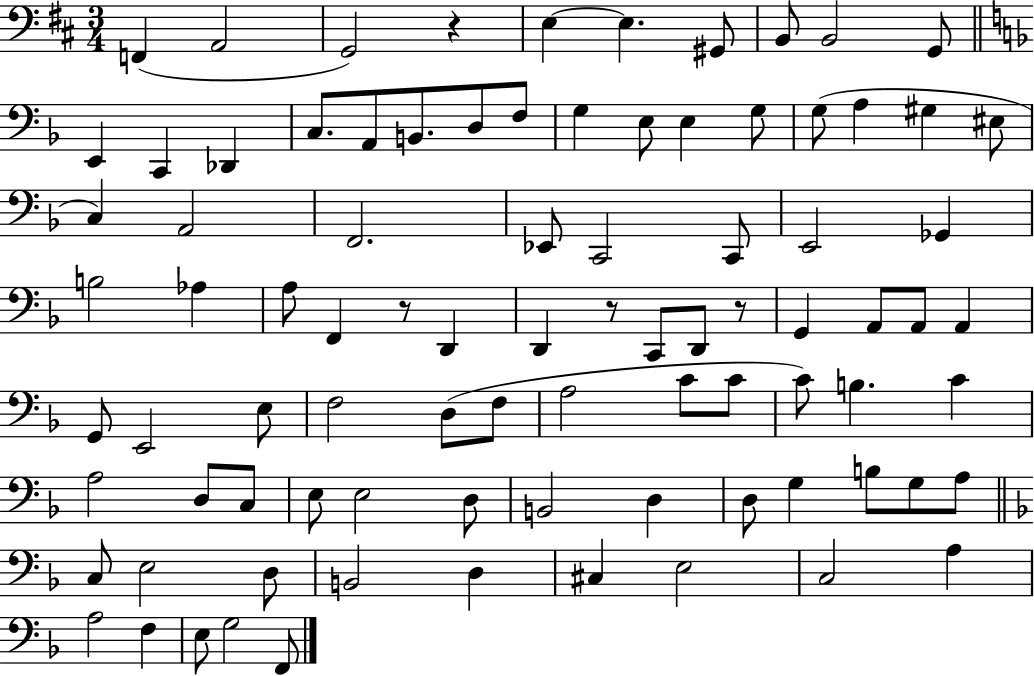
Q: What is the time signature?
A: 3/4